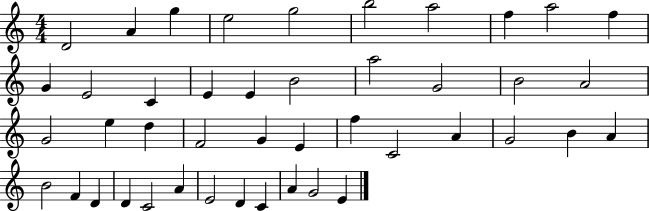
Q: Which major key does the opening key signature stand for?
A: C major